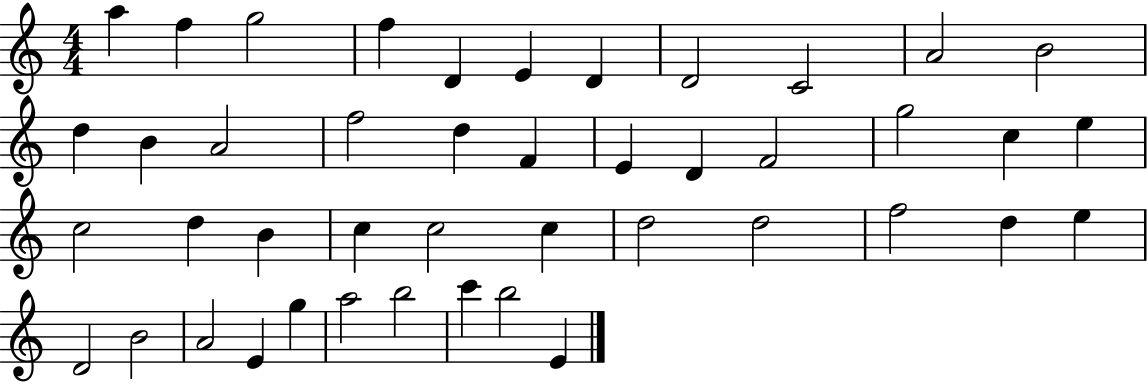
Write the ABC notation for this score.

X:1
T:
M:4/4
L:1/8
K:C
a2 f2 g4 | f2 D2 E2 D2 | D4 C4 | A4 B4 |
d2 B2 A4 | f4 d2 F2 | E2 D2 F4 | g4 c2 e2 |
c4 d2 B2 | c2 c4 c2 | d4 d4 | f4 d2 e2 |
D4 B4 | A4 E2 g2 | a4 b4 | c'2 b4 E2 |]